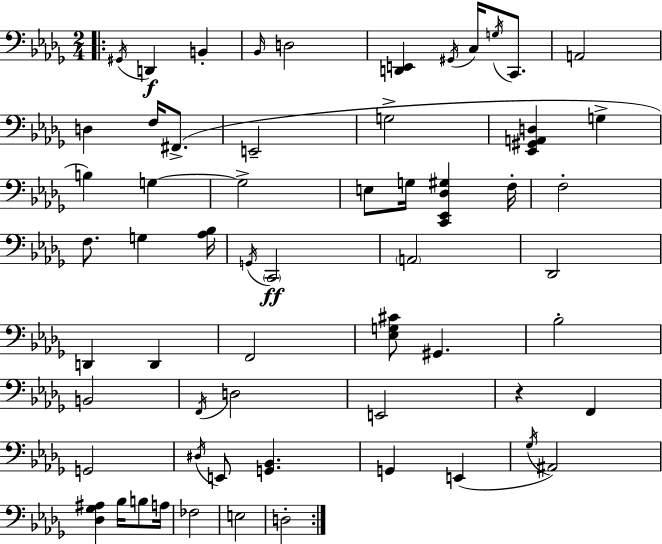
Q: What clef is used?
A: bass